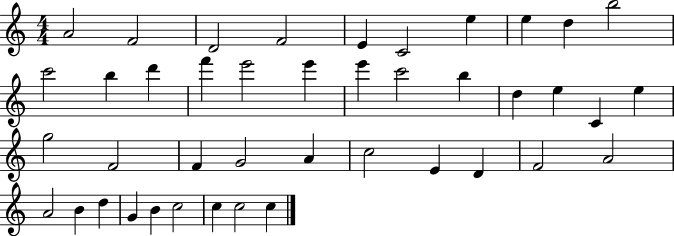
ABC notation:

X:1
T:
M:4/4
L:1/8
K:C
A4 F4 | D4 F4 | E2 C4 e2 | e2 d2 b4 |
c'4 b2 d'2 | f'2 e'4 e'2 | e'2 c'4 b2 | d2 e2 C2 e2 |
g4 F4 | F2 G4 A2 | c4 E2 D2 | F4 A4 |
A4 B2 d2 | G2 B2 c4 | c2 c4 c2 |]